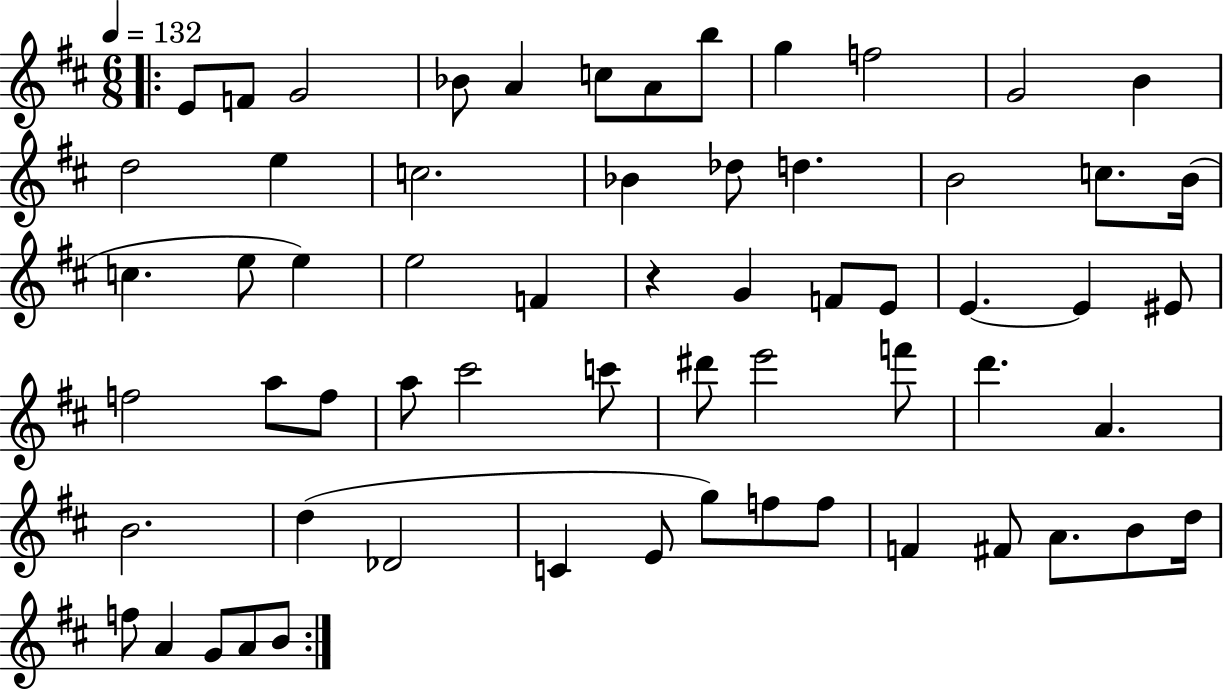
{
  \clef treble
  \numericTimeSignature
  \time 6/8
  \key d \major
  \tempo 4 = 132
  \repeat volta 2 { \bar ".|:" e'8 f'8 g'2 | bes'8 a'4 c''8 a'8 b''8 | g''4 f''2 | g'2 b'4 | \break d''2 e''4 | c''2. | bes'4 des''8 d''4. | b'2 c''8. b'16( | \break c''4. e''8 e''4) | e''2 f'4 | r4 g'4 f'8 e'8 | e'4.~ e'4 eis'8 | \break f''2 a''8 f''8 | a''8 cis'''2 c'''8 | dis'''8 e'''2 f'''8 | d'''4. a'4. | \break b'2. | d''4( des'2 | c'4 e'8 g''8) f''8 f''8 | f'4 fis'8 a'8. b'8 d''16 | \break f''8 a'4 g'8 a'8 b'8 | }
}